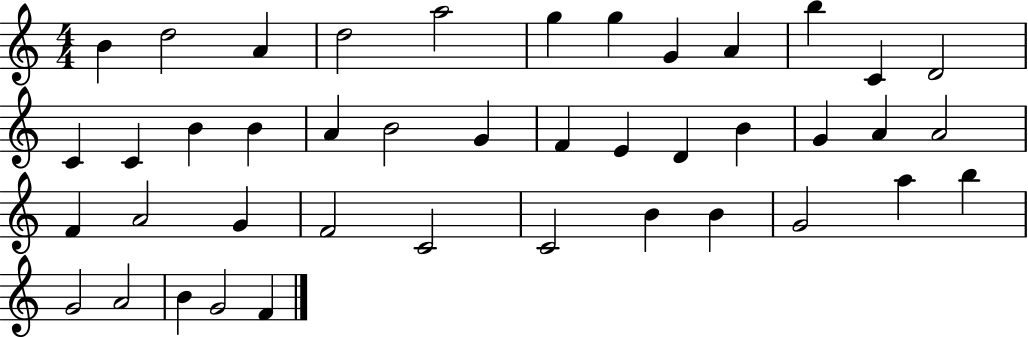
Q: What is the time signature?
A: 4/4